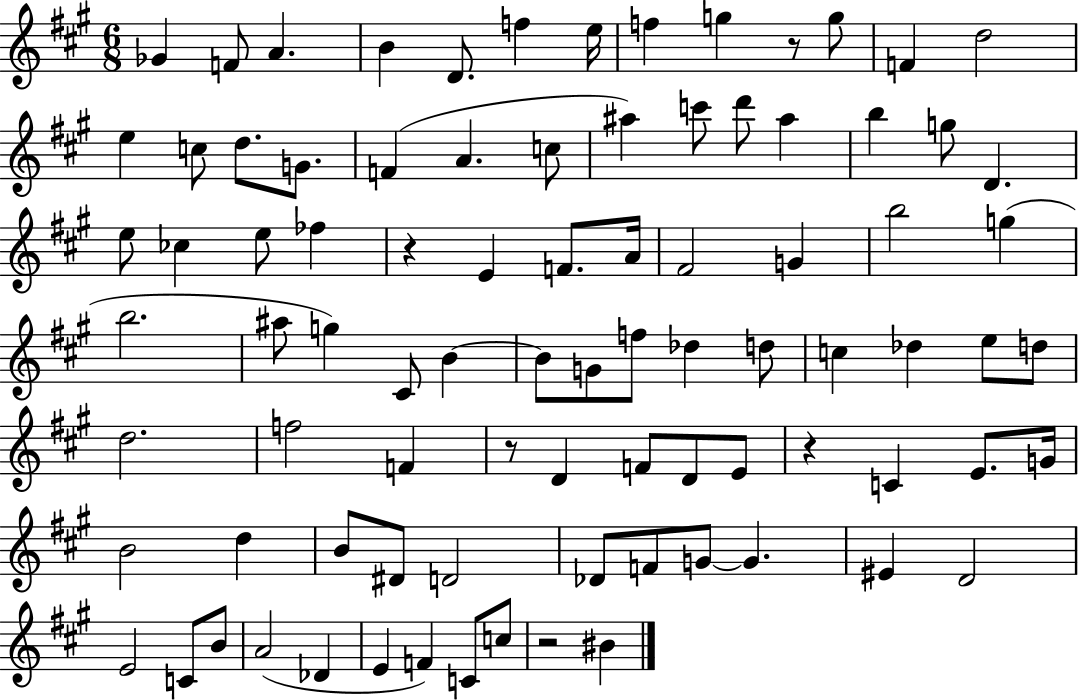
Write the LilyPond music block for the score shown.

{
  \clef treble
  \numericTimeSignature
  \time 6/8
  \key a \major
  ges'4 f'8 a'4. | b'4 d'8. f''4 e''16 | f''4 g''4 r8 g''8 | f'4 d''2 | \break e''4 c''8 d''8. g'8. | f'4( a'4. c''8 | ais''4) c'''8 d'''8 ais''4 | b''4 g''8 d'4. | \break e''8 ces''4 e''8 fes''4 | r4 e'4 f'8. a'16 | fis'2 g'4 | b''2 g''4( | \break b''2. | ais''8 g''4) cis'8 b'4~ | b'8 g'8 f''8 des''4 d''8 | c''4 des''4 e''8 d''8 | \break d''2. | f''2 f'4 | r8 d'4 f'8 d'8 e'8 | r4 c'4 e'8. g'16 | \break b'2 d''4 | b'8 dis'8 d'2 | des'8 f'8 g'8~ g'4. | eis'4 d'2 | \break e'2 c'8 b'8 | a'2( des'4 | e'4 f'4) c'8 c''8 | r2 bis'4 | \break \bar "|."
}